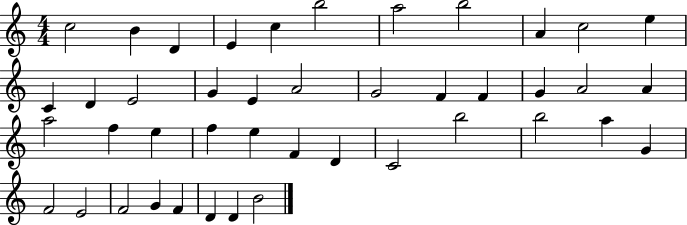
X:1
T:
M:4/4
L:1/8
K:C
c4 B2 D2 | E2 c2 b4 | a4 b4 | A2 c4 e2 |
C2 D2 E4 | G2 E2 A4 | G4 F2 F2 | G2 A4 A2 |
a4 f2 e2 | f2 e2 F2 D2 | C4 b4 | b4 a2 G2 |
F4 E4 | F4 G2 F2 | D2 D2 B4 |]